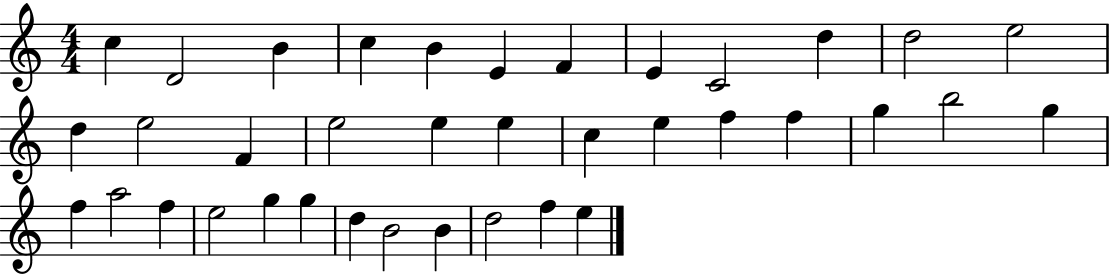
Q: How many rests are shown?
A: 0